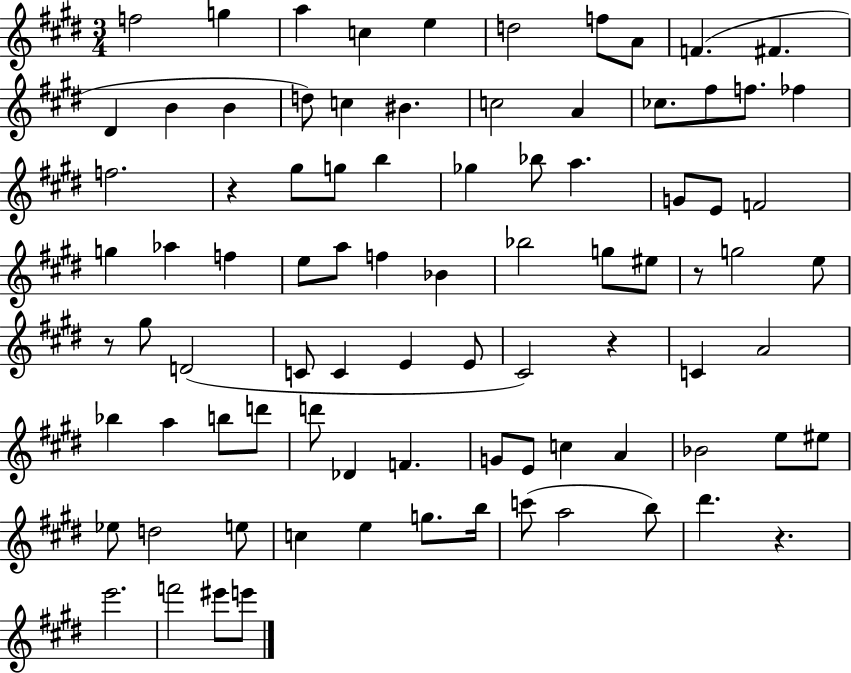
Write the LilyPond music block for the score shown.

{
  \clef treble
  \numericTimeSignature
  \time 3/4
  \key e \major
  f''2 g''4 | a''4 c''4 e''4 | d''2 f''8 a'8 | f'4.( fis'4. | \break dis'4 b'4 b'4 | d''8) c''4 bis'4. | c''2 a'4 | ces''8. fis''8 f''8. fes''4 | \break f''2. | r4 gis''8 g''8 b''4 | ges''4 bes''8 a''4. | g'8 e'8 f'2 | \break g''4 aes''4 f''4 | e''8 a''8 f''4 bes'4 | bes''2 g''8 eis''8 | r8 g''2 e''8 | \break r8 gis''8 d'2( | c'8 c'4 e'4 e'8 | cis'2) r4 | c'4 a'2 | \break bes''4 a''4 b''8 d'''8 | d'''8 des'4 f'4. | g'8 e'8 c''4 a'4 | bes'2 e''8 eis''8 | \break ees''8 d''2 e''8 | c''4 e''4 g''8. b''16 | c'''8( a''2 b''8) | dis'''4. r4. | \break e'''2. | f'''2 eis'''8 e'''8 | \bar "|."
}